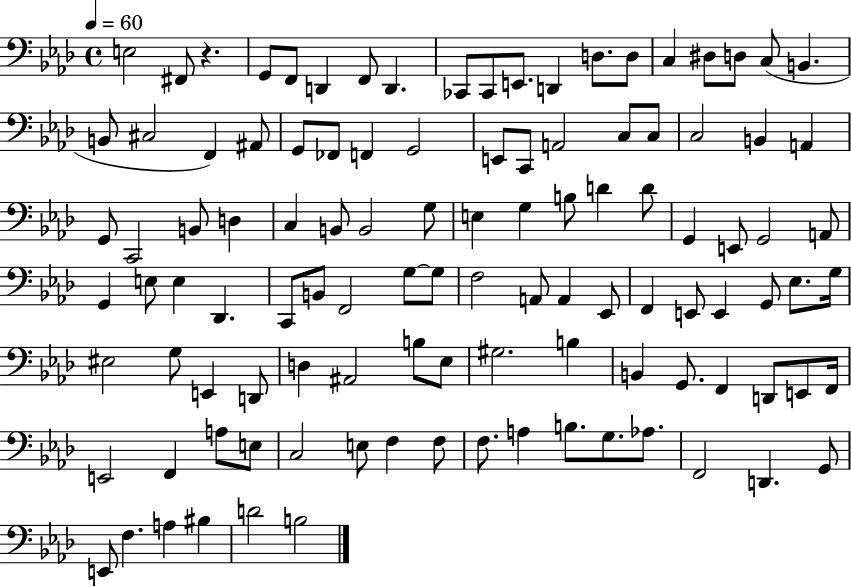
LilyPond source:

{
  \clef bass
  \time 4/4
  \defaultTimeSignature
  \key aes \major
  \tempo 4 = 60
  e2 fis,8 r4. | g,8 f,8 d,4 f,8 d,4. | ces,8 ces,8 e,8. d,4 d8. d8 | c4 dis8 d8 c8( b,4. | \break b,8 cis2 f,4) ais,8 | g,8 fes,8 f,4 g,2 | e,8 c,8 a,2 c8 c8 | c2 b,4 a,4 | \break g,8 c,2 b,8 d4 | c4 b,8 b,2 g8 | e4 g4 b8 d'4 d'8 | g,4 e,8 g,2 a,8 | \break g,4 e8 e4 des,4. | c,8 b,8 f,2 g8~ g8 | f2 a,8 a,4 ees,8 | f,4 e,8 e,4 g,8 ees8. g16 | \break eis2 g8 e,4 d,8 | d4 ais,2 b8 ees8 | gis2. b4 | b,4 g,8. f,4 d,8 e,8 f,16 | \break e,2 f,4 a8 e8 | c2 e8 f4 f8 | f8. a4 b8. g8. aes8. | f,2 d,4. g,8 | \break e,8 f4. a4 bis4 | d'2 b2 | \bar "|."
}